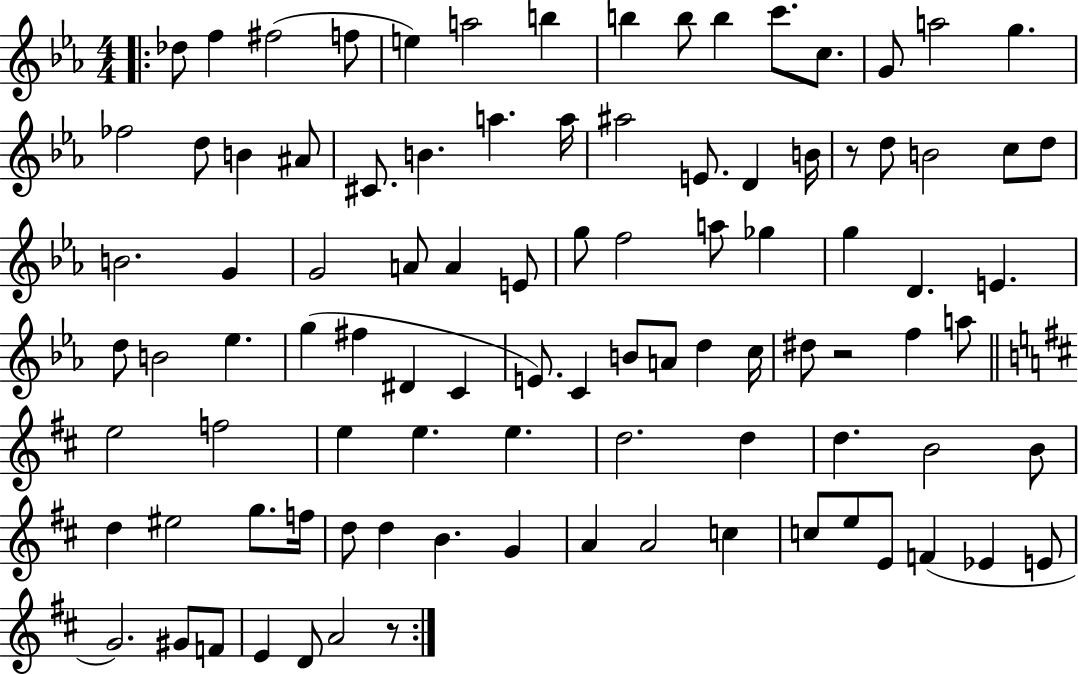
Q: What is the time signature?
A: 4/4